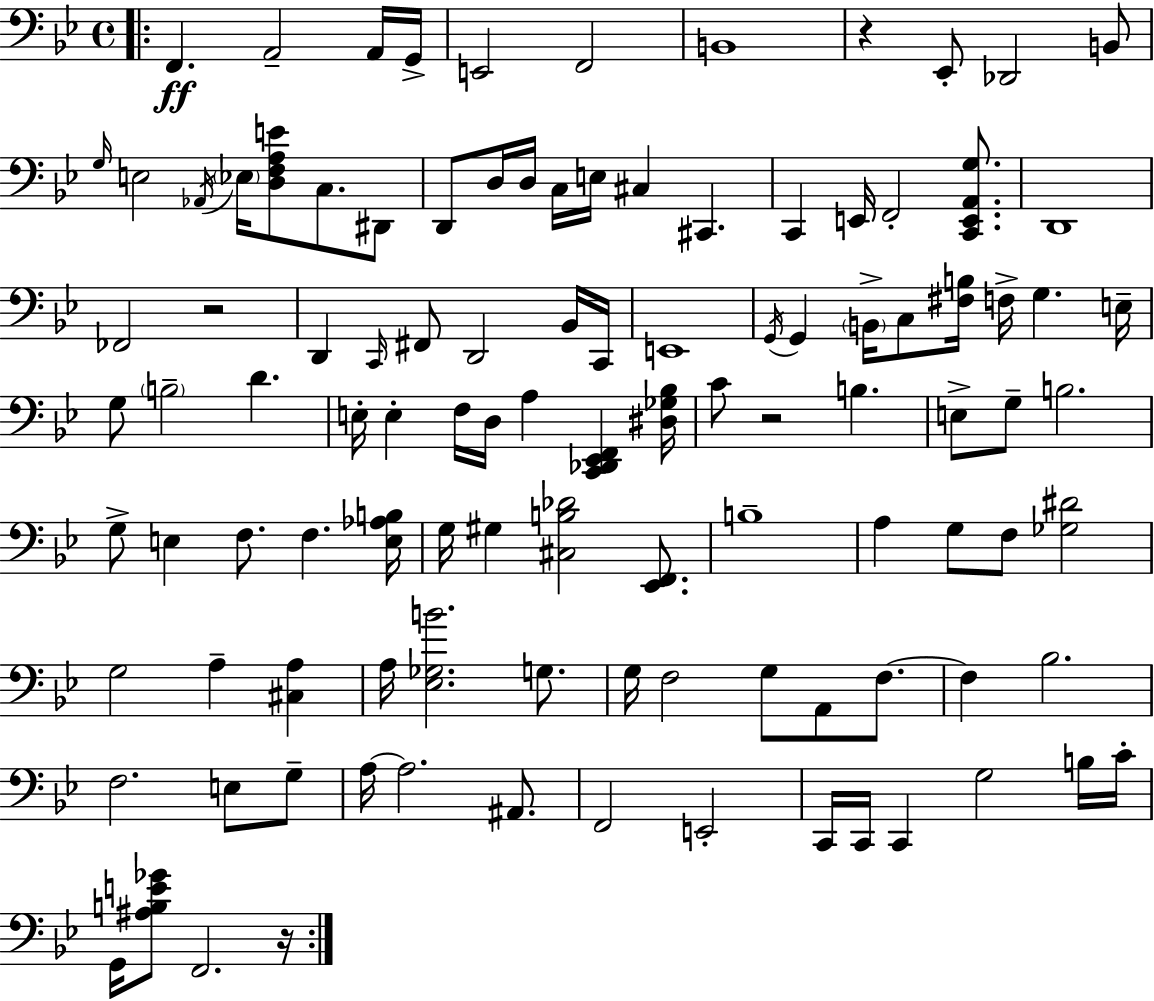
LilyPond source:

{
  \clef bass
  \time 4/4
  \defaultTimeSignature
  \key g \minor
  \repeat volta 2 { \bar ".|:" f,4.\ff a,2-- a,16 g,16-> | e,2 f,2 | b,1 | r4 ees,8-. des,2 b,8 | \break \grace { g16 } e2 \acciaccatura { aes,16 } \parenthesize ees16 <d f a e'>8 c8. dis,8 | d,8 d16 d16 c16 e16 cis4 cis,4. | c,4 e,16 f,2-. <c, e, a, g>8. | d,1 | \break fes,2 r2 | d,4 \grace { c,16 } fis,8 d,2 bes,16 c,16 | e,1 | \acciaccatura { g,16 } g,4 \parenthesize b,16-> c8 <fis b>16 f16-> g4. e16-- | \break g8 \parenthesize b2-- d'4. | e16-. e4-. f16 d16 a4 <c, des, ees, f,>4 <dis ges bes>16 | c'8 r2 b4. | e8-> g8-- b2. | \break g8-> e4 f8. f4. <e aes b>16 | g16 gis4 <cis b des'>2 <ees, f,>8. | b1-- | a4 g8 f8 <ges dis'>2 | \break g2 a4-- <cis a>4 | a16 <ees ges b'>2. g8. | g16 f2 g8 a,8 f8.~ | f4 bes2. | \break f2. e8 g8-- | a16~ a2. ais,8. | f,2 e,2-. | c,16 c,16 c,4 g2 b16 c'16-. | \break g,16 <ais b e' ges'>8 f,2. r16 | }
}